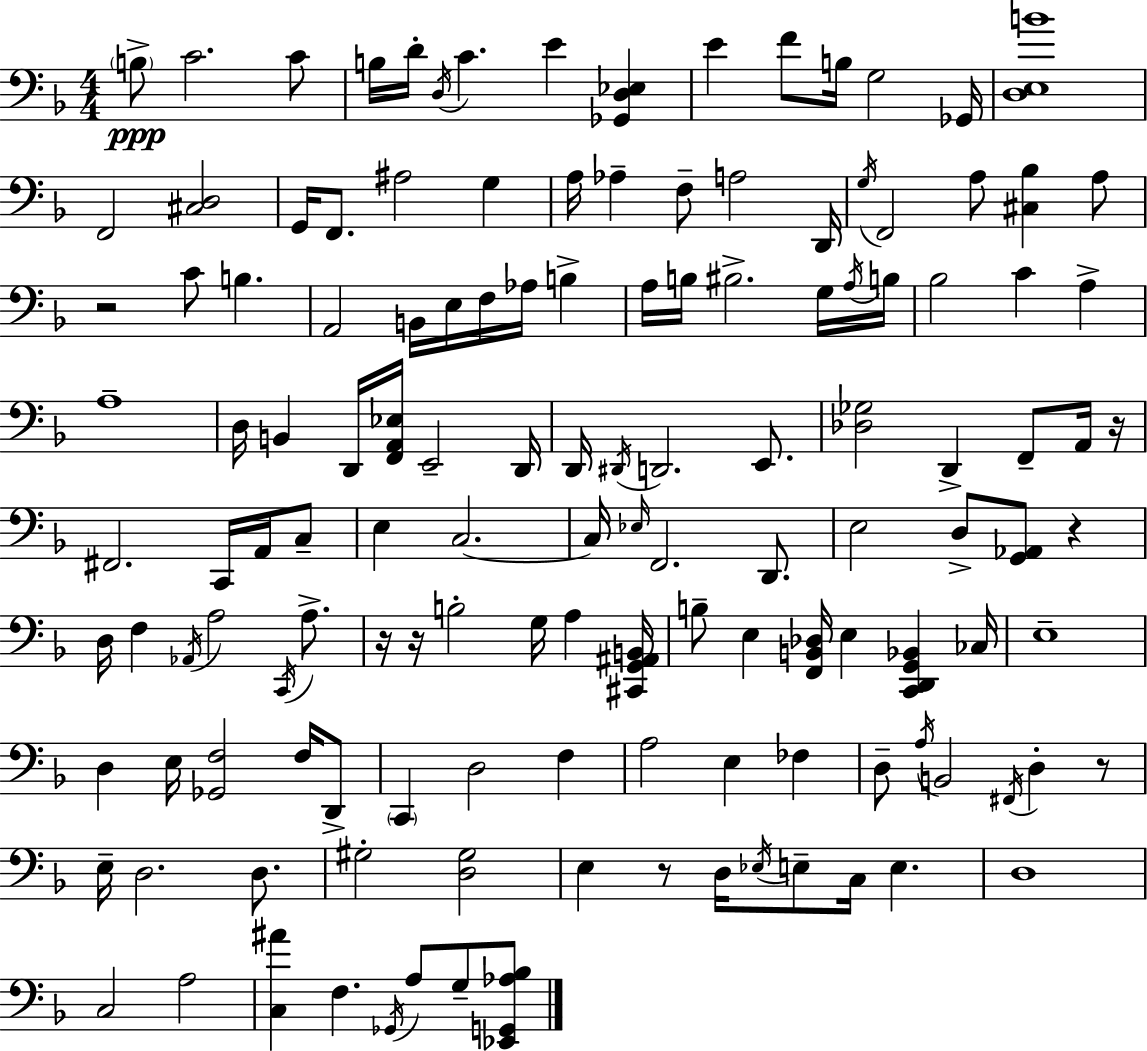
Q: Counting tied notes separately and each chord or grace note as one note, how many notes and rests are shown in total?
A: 136